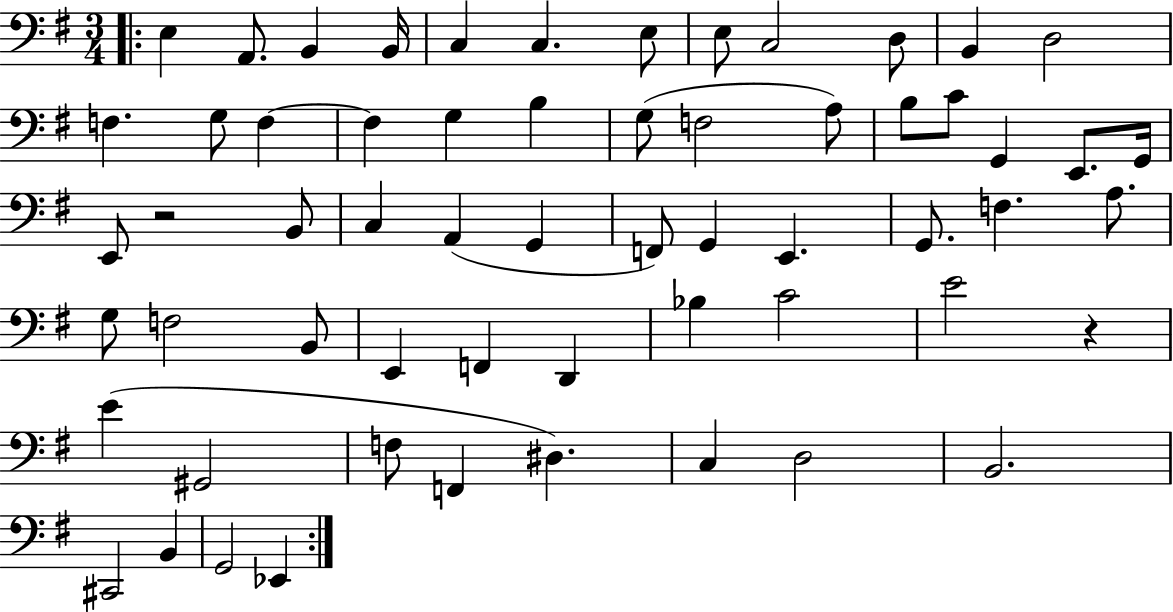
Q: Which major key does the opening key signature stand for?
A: G major